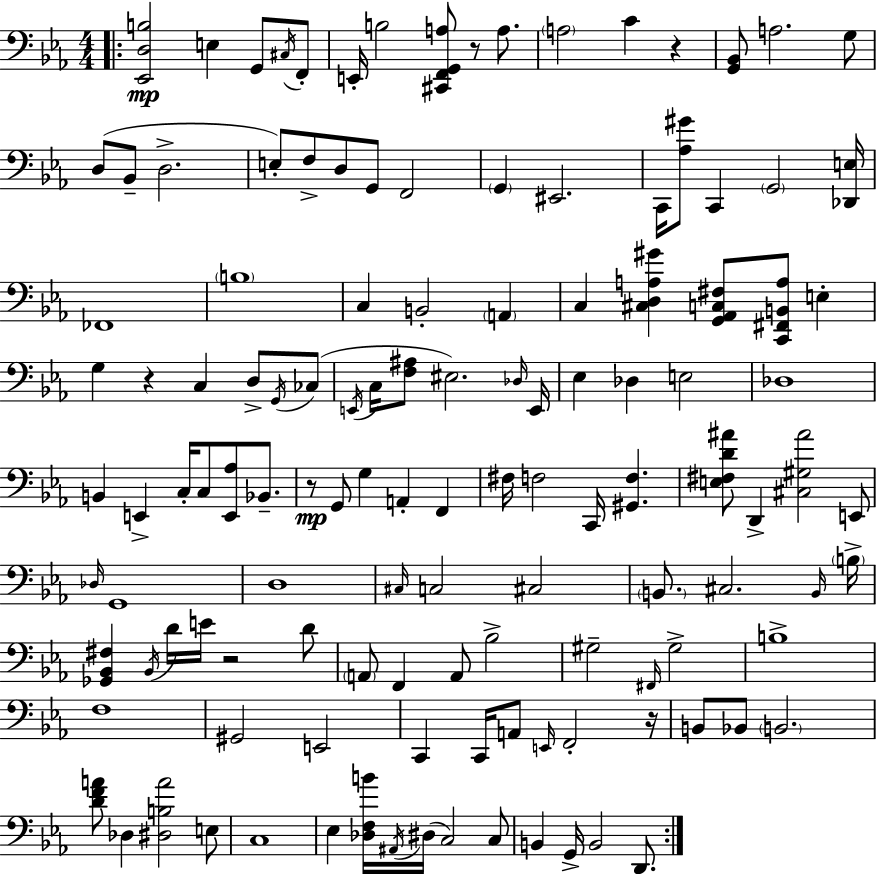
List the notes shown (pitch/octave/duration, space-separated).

[Eb2,D3,B3]/h E3/q G2/e {C#3/s} F2/e E2/s B3/h [C#2,F2,G2,A3]/e R/e A3/e. A3/h C4/q R/q [G2,Bb2]/e A3/h. G3/e D3/e Bb2/e D3/h. E3/e F3/e D3/e G2/e F2/h G2/q E#2/h. C2/s [Ab3,G#4]/e C2/q G2/h [Db2,E3]/s Fb2/w B3/w C3/q B2/h A2/q C3/q [C#3,D3,A3,G#4]/q [G2,Ab2,C3,F#3]/e [C2,F#2,B2,A3]/e E3/q G3/q R/q C3/q D3/e {G2/s} Cb3/e {E2/s} C3/s [F3,A#3]/e E#3/h. {Db3/s} E2/s Eb3/q Db3/q E3/h Db3/w B2/q E2/q C3/s C3/e [E2,Ab3]/e Bb2/e. R/e G2/e G3/q A2/q F2/q F#3/s F3/h C2/s [G#2,F3]/q. [E3,F#3,D4,A#4]/e D2/q [C#3,G#3,A#4]/h E2/e {Db3/s} G2/w D3/w {C#3/s} C3/h C#3/h B2/e. C#3/h. {B2/s} B3/s [Gb2,Bb2,F#3]/q {Bb2/s} D4/s E4/s R/h D4/e A2/e F2/q A2/e Bb3/h G#3/h {F#2/s} G#3/h B3/w F3/w G#2/h E2/h C2/q C2/s A2/e {E2/s} F2/h R/s B2/e Bb2/e B2/h. [D4,F4,A4]/e Db3/q [D#3,B3,A4]/h E3/e C3/w Eb3/q [Db3,F3,B4]/s {A#2/s} D#3/s C3/h C3/e B2/q G2/s B2/h D2/e.